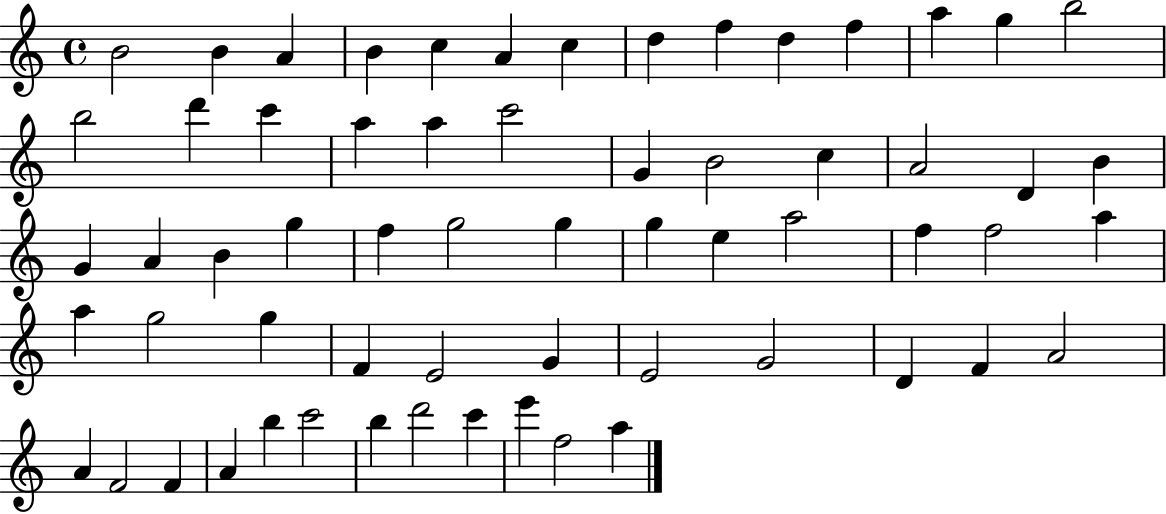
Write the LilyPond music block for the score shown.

{
  \clef treble
  \time 4/4
  \defaultTimeSignature
  \key c \major
  b'2 b'4 a'4 | b'4 c''4 a'4 c''4 | d''4 f''4 d''4 f''4 | a''4 g''4 b''2 | \break b''2 d'''4 c'''4 | a''4 a''4 c'''2 | g'4 b'2 c''4 | a'2 d'4 b'4 | \break g'4 a'4 b'4 g''4 | f''4 g''2 g''4 | g''4 e''4 a''2 | f''4 f''2 a''4 | \break a''4 g''2 g''4 | f'4 e'2 g'4 | e'2 g'2 | d'4 f'4 a'2 | \break a'4 f'2 f'4 | a'4 b''4 c'''2 | b''4 d'''2 c'''4 | e'''4 f''2 a''4 | \break \bar "|."
}